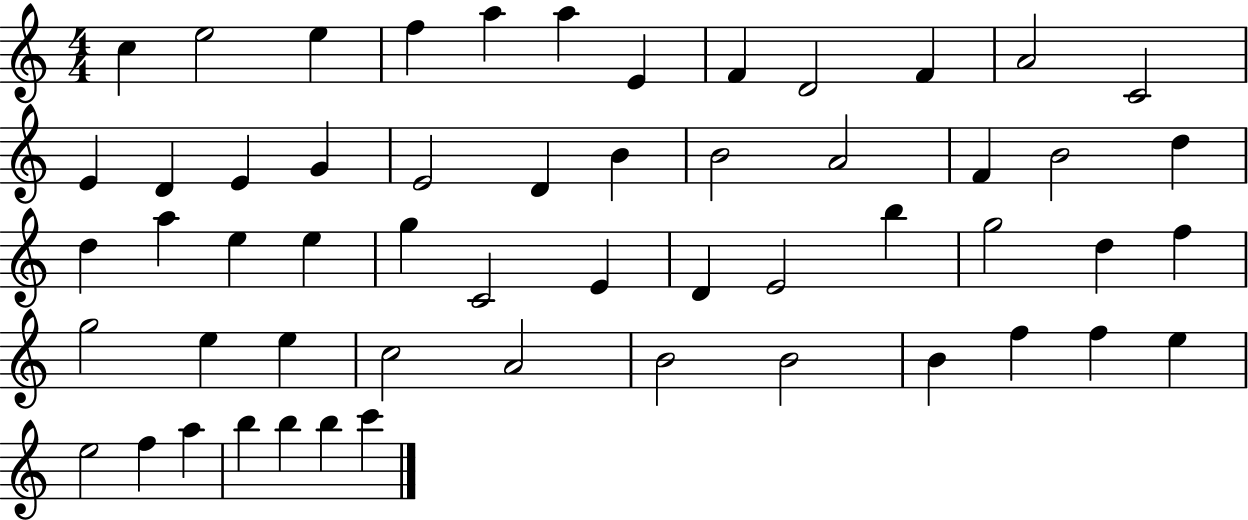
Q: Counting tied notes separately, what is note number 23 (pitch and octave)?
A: B4